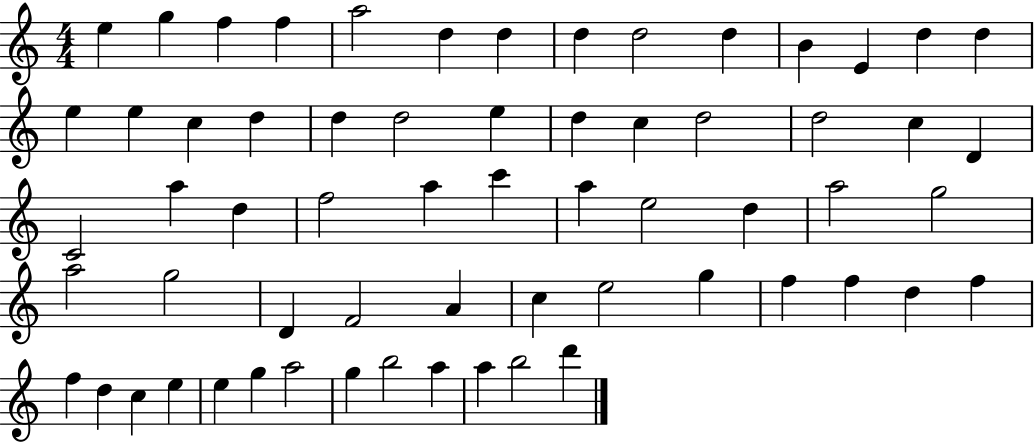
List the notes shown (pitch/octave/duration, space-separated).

E5/q G5/q F5/q F5/q A5/h D5/q D5/q D5/q D5/h D5/q B4/q E4/q D5/q D5/q E5/q E5/q C5/q D5/q D5/q D5/h E5/q D5/q C5/q D5/h D5/h C5/q D4/q C4/h A5/q D5/q F5/h A5/q C6/q A5/q E5/h D5/q A5/h G5/h A5/h G5/h D4/q F4/h A4/q C5/q E5/h G5/q F5/q F5/q D5/q F5/q F5/q D5/q C5/q E5/q E5/q G5/q A5/h G5/q B5/h A5/q A5/q B5/h D6/q